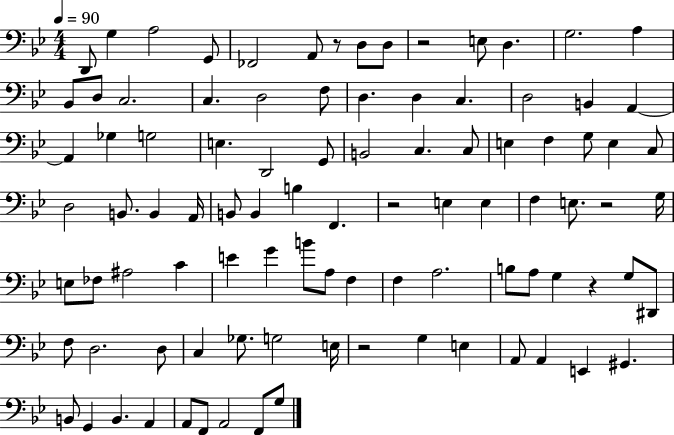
{
  \clef bass
  \numericTimeSignature
  \time 4/4
  \key bes \major
  \tempo 4 = 90
  d,8 g4 a2 g,8 | fes,2 a,8 r8 d8 d8 | r2 e8 d4. | g2. a4 | \break bes,8 d8 c2. | c4. d2 f8 | d4. d4 c4. | d2 b,4 a,4~ | \break a,4 ges4 g2 | e4. d,2 g,8 | b,2 c4. c8 | e4 f4 g8 e4 c8 | \break d2 b,8. b,4 a,16 | b,8 b,4 b4 f,4. | r2 e4 e4 | f4 e8. r2 g16 | \break e8 fes8 ais2 c'4 | e'4 g'4 b'8 a8 f4 | f4 a2. | b8 a8 g4 r4 g8 dis,8 | \break f8 d2. d8 | c4 ges8. g2 e16 | r2 g4 e4 | a,8 a,4 e,4 gis,4. | \break b,8 g,4 b,4. a,4 | a,8 f,8 a,2 f,8 g8 | \bar "|."
}